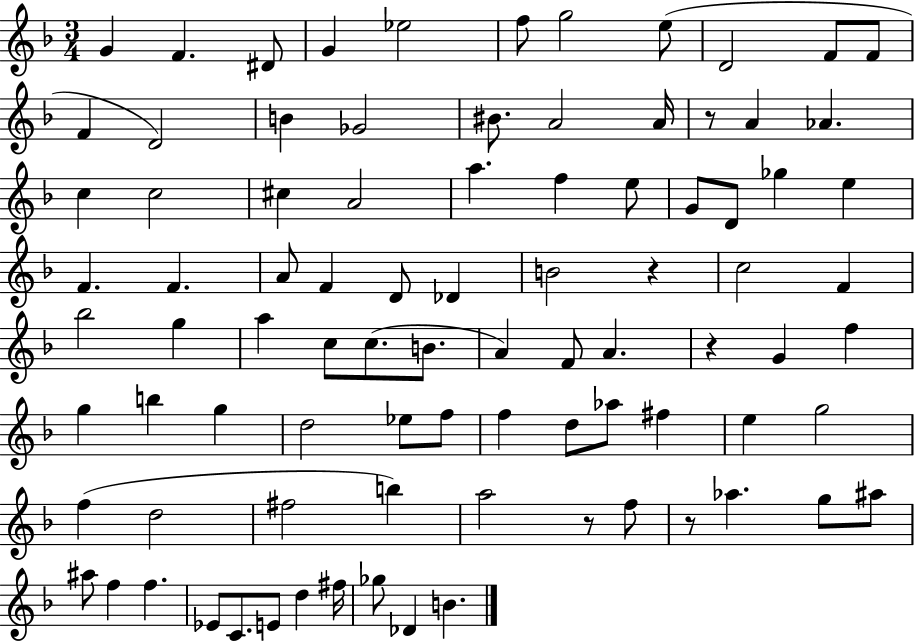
X:1
T:
M:3/4
L:1/8
K:F
G2 F3 ^D | G2 _e4 | f g4 (e | D4 F F |
F2 D4) | =B2 _G4 | ^B3/2 A4 A/2 | z A2 _A3 |
c2 c4 | ^c2 A4 | a3 f2 e | G D _g2 e2 |
F3 F3 | A F2 D _D2 | =B4 z2 | c4 F2 |
b4 g2 | a2 c (c3/2 =B3/2 | A2) F A3 | z2 G2 f2 |
g2 =b2 g2 | d4 _e f | f2 d _a ^f2 | e2 g4 |
(f2 d4 | ^f4 =b2) | a4 z f | z _a3 g ^a |
^a f2 f3 | _E C3/2 =E d2 ^f/2 | _g _D2 =B3 |]